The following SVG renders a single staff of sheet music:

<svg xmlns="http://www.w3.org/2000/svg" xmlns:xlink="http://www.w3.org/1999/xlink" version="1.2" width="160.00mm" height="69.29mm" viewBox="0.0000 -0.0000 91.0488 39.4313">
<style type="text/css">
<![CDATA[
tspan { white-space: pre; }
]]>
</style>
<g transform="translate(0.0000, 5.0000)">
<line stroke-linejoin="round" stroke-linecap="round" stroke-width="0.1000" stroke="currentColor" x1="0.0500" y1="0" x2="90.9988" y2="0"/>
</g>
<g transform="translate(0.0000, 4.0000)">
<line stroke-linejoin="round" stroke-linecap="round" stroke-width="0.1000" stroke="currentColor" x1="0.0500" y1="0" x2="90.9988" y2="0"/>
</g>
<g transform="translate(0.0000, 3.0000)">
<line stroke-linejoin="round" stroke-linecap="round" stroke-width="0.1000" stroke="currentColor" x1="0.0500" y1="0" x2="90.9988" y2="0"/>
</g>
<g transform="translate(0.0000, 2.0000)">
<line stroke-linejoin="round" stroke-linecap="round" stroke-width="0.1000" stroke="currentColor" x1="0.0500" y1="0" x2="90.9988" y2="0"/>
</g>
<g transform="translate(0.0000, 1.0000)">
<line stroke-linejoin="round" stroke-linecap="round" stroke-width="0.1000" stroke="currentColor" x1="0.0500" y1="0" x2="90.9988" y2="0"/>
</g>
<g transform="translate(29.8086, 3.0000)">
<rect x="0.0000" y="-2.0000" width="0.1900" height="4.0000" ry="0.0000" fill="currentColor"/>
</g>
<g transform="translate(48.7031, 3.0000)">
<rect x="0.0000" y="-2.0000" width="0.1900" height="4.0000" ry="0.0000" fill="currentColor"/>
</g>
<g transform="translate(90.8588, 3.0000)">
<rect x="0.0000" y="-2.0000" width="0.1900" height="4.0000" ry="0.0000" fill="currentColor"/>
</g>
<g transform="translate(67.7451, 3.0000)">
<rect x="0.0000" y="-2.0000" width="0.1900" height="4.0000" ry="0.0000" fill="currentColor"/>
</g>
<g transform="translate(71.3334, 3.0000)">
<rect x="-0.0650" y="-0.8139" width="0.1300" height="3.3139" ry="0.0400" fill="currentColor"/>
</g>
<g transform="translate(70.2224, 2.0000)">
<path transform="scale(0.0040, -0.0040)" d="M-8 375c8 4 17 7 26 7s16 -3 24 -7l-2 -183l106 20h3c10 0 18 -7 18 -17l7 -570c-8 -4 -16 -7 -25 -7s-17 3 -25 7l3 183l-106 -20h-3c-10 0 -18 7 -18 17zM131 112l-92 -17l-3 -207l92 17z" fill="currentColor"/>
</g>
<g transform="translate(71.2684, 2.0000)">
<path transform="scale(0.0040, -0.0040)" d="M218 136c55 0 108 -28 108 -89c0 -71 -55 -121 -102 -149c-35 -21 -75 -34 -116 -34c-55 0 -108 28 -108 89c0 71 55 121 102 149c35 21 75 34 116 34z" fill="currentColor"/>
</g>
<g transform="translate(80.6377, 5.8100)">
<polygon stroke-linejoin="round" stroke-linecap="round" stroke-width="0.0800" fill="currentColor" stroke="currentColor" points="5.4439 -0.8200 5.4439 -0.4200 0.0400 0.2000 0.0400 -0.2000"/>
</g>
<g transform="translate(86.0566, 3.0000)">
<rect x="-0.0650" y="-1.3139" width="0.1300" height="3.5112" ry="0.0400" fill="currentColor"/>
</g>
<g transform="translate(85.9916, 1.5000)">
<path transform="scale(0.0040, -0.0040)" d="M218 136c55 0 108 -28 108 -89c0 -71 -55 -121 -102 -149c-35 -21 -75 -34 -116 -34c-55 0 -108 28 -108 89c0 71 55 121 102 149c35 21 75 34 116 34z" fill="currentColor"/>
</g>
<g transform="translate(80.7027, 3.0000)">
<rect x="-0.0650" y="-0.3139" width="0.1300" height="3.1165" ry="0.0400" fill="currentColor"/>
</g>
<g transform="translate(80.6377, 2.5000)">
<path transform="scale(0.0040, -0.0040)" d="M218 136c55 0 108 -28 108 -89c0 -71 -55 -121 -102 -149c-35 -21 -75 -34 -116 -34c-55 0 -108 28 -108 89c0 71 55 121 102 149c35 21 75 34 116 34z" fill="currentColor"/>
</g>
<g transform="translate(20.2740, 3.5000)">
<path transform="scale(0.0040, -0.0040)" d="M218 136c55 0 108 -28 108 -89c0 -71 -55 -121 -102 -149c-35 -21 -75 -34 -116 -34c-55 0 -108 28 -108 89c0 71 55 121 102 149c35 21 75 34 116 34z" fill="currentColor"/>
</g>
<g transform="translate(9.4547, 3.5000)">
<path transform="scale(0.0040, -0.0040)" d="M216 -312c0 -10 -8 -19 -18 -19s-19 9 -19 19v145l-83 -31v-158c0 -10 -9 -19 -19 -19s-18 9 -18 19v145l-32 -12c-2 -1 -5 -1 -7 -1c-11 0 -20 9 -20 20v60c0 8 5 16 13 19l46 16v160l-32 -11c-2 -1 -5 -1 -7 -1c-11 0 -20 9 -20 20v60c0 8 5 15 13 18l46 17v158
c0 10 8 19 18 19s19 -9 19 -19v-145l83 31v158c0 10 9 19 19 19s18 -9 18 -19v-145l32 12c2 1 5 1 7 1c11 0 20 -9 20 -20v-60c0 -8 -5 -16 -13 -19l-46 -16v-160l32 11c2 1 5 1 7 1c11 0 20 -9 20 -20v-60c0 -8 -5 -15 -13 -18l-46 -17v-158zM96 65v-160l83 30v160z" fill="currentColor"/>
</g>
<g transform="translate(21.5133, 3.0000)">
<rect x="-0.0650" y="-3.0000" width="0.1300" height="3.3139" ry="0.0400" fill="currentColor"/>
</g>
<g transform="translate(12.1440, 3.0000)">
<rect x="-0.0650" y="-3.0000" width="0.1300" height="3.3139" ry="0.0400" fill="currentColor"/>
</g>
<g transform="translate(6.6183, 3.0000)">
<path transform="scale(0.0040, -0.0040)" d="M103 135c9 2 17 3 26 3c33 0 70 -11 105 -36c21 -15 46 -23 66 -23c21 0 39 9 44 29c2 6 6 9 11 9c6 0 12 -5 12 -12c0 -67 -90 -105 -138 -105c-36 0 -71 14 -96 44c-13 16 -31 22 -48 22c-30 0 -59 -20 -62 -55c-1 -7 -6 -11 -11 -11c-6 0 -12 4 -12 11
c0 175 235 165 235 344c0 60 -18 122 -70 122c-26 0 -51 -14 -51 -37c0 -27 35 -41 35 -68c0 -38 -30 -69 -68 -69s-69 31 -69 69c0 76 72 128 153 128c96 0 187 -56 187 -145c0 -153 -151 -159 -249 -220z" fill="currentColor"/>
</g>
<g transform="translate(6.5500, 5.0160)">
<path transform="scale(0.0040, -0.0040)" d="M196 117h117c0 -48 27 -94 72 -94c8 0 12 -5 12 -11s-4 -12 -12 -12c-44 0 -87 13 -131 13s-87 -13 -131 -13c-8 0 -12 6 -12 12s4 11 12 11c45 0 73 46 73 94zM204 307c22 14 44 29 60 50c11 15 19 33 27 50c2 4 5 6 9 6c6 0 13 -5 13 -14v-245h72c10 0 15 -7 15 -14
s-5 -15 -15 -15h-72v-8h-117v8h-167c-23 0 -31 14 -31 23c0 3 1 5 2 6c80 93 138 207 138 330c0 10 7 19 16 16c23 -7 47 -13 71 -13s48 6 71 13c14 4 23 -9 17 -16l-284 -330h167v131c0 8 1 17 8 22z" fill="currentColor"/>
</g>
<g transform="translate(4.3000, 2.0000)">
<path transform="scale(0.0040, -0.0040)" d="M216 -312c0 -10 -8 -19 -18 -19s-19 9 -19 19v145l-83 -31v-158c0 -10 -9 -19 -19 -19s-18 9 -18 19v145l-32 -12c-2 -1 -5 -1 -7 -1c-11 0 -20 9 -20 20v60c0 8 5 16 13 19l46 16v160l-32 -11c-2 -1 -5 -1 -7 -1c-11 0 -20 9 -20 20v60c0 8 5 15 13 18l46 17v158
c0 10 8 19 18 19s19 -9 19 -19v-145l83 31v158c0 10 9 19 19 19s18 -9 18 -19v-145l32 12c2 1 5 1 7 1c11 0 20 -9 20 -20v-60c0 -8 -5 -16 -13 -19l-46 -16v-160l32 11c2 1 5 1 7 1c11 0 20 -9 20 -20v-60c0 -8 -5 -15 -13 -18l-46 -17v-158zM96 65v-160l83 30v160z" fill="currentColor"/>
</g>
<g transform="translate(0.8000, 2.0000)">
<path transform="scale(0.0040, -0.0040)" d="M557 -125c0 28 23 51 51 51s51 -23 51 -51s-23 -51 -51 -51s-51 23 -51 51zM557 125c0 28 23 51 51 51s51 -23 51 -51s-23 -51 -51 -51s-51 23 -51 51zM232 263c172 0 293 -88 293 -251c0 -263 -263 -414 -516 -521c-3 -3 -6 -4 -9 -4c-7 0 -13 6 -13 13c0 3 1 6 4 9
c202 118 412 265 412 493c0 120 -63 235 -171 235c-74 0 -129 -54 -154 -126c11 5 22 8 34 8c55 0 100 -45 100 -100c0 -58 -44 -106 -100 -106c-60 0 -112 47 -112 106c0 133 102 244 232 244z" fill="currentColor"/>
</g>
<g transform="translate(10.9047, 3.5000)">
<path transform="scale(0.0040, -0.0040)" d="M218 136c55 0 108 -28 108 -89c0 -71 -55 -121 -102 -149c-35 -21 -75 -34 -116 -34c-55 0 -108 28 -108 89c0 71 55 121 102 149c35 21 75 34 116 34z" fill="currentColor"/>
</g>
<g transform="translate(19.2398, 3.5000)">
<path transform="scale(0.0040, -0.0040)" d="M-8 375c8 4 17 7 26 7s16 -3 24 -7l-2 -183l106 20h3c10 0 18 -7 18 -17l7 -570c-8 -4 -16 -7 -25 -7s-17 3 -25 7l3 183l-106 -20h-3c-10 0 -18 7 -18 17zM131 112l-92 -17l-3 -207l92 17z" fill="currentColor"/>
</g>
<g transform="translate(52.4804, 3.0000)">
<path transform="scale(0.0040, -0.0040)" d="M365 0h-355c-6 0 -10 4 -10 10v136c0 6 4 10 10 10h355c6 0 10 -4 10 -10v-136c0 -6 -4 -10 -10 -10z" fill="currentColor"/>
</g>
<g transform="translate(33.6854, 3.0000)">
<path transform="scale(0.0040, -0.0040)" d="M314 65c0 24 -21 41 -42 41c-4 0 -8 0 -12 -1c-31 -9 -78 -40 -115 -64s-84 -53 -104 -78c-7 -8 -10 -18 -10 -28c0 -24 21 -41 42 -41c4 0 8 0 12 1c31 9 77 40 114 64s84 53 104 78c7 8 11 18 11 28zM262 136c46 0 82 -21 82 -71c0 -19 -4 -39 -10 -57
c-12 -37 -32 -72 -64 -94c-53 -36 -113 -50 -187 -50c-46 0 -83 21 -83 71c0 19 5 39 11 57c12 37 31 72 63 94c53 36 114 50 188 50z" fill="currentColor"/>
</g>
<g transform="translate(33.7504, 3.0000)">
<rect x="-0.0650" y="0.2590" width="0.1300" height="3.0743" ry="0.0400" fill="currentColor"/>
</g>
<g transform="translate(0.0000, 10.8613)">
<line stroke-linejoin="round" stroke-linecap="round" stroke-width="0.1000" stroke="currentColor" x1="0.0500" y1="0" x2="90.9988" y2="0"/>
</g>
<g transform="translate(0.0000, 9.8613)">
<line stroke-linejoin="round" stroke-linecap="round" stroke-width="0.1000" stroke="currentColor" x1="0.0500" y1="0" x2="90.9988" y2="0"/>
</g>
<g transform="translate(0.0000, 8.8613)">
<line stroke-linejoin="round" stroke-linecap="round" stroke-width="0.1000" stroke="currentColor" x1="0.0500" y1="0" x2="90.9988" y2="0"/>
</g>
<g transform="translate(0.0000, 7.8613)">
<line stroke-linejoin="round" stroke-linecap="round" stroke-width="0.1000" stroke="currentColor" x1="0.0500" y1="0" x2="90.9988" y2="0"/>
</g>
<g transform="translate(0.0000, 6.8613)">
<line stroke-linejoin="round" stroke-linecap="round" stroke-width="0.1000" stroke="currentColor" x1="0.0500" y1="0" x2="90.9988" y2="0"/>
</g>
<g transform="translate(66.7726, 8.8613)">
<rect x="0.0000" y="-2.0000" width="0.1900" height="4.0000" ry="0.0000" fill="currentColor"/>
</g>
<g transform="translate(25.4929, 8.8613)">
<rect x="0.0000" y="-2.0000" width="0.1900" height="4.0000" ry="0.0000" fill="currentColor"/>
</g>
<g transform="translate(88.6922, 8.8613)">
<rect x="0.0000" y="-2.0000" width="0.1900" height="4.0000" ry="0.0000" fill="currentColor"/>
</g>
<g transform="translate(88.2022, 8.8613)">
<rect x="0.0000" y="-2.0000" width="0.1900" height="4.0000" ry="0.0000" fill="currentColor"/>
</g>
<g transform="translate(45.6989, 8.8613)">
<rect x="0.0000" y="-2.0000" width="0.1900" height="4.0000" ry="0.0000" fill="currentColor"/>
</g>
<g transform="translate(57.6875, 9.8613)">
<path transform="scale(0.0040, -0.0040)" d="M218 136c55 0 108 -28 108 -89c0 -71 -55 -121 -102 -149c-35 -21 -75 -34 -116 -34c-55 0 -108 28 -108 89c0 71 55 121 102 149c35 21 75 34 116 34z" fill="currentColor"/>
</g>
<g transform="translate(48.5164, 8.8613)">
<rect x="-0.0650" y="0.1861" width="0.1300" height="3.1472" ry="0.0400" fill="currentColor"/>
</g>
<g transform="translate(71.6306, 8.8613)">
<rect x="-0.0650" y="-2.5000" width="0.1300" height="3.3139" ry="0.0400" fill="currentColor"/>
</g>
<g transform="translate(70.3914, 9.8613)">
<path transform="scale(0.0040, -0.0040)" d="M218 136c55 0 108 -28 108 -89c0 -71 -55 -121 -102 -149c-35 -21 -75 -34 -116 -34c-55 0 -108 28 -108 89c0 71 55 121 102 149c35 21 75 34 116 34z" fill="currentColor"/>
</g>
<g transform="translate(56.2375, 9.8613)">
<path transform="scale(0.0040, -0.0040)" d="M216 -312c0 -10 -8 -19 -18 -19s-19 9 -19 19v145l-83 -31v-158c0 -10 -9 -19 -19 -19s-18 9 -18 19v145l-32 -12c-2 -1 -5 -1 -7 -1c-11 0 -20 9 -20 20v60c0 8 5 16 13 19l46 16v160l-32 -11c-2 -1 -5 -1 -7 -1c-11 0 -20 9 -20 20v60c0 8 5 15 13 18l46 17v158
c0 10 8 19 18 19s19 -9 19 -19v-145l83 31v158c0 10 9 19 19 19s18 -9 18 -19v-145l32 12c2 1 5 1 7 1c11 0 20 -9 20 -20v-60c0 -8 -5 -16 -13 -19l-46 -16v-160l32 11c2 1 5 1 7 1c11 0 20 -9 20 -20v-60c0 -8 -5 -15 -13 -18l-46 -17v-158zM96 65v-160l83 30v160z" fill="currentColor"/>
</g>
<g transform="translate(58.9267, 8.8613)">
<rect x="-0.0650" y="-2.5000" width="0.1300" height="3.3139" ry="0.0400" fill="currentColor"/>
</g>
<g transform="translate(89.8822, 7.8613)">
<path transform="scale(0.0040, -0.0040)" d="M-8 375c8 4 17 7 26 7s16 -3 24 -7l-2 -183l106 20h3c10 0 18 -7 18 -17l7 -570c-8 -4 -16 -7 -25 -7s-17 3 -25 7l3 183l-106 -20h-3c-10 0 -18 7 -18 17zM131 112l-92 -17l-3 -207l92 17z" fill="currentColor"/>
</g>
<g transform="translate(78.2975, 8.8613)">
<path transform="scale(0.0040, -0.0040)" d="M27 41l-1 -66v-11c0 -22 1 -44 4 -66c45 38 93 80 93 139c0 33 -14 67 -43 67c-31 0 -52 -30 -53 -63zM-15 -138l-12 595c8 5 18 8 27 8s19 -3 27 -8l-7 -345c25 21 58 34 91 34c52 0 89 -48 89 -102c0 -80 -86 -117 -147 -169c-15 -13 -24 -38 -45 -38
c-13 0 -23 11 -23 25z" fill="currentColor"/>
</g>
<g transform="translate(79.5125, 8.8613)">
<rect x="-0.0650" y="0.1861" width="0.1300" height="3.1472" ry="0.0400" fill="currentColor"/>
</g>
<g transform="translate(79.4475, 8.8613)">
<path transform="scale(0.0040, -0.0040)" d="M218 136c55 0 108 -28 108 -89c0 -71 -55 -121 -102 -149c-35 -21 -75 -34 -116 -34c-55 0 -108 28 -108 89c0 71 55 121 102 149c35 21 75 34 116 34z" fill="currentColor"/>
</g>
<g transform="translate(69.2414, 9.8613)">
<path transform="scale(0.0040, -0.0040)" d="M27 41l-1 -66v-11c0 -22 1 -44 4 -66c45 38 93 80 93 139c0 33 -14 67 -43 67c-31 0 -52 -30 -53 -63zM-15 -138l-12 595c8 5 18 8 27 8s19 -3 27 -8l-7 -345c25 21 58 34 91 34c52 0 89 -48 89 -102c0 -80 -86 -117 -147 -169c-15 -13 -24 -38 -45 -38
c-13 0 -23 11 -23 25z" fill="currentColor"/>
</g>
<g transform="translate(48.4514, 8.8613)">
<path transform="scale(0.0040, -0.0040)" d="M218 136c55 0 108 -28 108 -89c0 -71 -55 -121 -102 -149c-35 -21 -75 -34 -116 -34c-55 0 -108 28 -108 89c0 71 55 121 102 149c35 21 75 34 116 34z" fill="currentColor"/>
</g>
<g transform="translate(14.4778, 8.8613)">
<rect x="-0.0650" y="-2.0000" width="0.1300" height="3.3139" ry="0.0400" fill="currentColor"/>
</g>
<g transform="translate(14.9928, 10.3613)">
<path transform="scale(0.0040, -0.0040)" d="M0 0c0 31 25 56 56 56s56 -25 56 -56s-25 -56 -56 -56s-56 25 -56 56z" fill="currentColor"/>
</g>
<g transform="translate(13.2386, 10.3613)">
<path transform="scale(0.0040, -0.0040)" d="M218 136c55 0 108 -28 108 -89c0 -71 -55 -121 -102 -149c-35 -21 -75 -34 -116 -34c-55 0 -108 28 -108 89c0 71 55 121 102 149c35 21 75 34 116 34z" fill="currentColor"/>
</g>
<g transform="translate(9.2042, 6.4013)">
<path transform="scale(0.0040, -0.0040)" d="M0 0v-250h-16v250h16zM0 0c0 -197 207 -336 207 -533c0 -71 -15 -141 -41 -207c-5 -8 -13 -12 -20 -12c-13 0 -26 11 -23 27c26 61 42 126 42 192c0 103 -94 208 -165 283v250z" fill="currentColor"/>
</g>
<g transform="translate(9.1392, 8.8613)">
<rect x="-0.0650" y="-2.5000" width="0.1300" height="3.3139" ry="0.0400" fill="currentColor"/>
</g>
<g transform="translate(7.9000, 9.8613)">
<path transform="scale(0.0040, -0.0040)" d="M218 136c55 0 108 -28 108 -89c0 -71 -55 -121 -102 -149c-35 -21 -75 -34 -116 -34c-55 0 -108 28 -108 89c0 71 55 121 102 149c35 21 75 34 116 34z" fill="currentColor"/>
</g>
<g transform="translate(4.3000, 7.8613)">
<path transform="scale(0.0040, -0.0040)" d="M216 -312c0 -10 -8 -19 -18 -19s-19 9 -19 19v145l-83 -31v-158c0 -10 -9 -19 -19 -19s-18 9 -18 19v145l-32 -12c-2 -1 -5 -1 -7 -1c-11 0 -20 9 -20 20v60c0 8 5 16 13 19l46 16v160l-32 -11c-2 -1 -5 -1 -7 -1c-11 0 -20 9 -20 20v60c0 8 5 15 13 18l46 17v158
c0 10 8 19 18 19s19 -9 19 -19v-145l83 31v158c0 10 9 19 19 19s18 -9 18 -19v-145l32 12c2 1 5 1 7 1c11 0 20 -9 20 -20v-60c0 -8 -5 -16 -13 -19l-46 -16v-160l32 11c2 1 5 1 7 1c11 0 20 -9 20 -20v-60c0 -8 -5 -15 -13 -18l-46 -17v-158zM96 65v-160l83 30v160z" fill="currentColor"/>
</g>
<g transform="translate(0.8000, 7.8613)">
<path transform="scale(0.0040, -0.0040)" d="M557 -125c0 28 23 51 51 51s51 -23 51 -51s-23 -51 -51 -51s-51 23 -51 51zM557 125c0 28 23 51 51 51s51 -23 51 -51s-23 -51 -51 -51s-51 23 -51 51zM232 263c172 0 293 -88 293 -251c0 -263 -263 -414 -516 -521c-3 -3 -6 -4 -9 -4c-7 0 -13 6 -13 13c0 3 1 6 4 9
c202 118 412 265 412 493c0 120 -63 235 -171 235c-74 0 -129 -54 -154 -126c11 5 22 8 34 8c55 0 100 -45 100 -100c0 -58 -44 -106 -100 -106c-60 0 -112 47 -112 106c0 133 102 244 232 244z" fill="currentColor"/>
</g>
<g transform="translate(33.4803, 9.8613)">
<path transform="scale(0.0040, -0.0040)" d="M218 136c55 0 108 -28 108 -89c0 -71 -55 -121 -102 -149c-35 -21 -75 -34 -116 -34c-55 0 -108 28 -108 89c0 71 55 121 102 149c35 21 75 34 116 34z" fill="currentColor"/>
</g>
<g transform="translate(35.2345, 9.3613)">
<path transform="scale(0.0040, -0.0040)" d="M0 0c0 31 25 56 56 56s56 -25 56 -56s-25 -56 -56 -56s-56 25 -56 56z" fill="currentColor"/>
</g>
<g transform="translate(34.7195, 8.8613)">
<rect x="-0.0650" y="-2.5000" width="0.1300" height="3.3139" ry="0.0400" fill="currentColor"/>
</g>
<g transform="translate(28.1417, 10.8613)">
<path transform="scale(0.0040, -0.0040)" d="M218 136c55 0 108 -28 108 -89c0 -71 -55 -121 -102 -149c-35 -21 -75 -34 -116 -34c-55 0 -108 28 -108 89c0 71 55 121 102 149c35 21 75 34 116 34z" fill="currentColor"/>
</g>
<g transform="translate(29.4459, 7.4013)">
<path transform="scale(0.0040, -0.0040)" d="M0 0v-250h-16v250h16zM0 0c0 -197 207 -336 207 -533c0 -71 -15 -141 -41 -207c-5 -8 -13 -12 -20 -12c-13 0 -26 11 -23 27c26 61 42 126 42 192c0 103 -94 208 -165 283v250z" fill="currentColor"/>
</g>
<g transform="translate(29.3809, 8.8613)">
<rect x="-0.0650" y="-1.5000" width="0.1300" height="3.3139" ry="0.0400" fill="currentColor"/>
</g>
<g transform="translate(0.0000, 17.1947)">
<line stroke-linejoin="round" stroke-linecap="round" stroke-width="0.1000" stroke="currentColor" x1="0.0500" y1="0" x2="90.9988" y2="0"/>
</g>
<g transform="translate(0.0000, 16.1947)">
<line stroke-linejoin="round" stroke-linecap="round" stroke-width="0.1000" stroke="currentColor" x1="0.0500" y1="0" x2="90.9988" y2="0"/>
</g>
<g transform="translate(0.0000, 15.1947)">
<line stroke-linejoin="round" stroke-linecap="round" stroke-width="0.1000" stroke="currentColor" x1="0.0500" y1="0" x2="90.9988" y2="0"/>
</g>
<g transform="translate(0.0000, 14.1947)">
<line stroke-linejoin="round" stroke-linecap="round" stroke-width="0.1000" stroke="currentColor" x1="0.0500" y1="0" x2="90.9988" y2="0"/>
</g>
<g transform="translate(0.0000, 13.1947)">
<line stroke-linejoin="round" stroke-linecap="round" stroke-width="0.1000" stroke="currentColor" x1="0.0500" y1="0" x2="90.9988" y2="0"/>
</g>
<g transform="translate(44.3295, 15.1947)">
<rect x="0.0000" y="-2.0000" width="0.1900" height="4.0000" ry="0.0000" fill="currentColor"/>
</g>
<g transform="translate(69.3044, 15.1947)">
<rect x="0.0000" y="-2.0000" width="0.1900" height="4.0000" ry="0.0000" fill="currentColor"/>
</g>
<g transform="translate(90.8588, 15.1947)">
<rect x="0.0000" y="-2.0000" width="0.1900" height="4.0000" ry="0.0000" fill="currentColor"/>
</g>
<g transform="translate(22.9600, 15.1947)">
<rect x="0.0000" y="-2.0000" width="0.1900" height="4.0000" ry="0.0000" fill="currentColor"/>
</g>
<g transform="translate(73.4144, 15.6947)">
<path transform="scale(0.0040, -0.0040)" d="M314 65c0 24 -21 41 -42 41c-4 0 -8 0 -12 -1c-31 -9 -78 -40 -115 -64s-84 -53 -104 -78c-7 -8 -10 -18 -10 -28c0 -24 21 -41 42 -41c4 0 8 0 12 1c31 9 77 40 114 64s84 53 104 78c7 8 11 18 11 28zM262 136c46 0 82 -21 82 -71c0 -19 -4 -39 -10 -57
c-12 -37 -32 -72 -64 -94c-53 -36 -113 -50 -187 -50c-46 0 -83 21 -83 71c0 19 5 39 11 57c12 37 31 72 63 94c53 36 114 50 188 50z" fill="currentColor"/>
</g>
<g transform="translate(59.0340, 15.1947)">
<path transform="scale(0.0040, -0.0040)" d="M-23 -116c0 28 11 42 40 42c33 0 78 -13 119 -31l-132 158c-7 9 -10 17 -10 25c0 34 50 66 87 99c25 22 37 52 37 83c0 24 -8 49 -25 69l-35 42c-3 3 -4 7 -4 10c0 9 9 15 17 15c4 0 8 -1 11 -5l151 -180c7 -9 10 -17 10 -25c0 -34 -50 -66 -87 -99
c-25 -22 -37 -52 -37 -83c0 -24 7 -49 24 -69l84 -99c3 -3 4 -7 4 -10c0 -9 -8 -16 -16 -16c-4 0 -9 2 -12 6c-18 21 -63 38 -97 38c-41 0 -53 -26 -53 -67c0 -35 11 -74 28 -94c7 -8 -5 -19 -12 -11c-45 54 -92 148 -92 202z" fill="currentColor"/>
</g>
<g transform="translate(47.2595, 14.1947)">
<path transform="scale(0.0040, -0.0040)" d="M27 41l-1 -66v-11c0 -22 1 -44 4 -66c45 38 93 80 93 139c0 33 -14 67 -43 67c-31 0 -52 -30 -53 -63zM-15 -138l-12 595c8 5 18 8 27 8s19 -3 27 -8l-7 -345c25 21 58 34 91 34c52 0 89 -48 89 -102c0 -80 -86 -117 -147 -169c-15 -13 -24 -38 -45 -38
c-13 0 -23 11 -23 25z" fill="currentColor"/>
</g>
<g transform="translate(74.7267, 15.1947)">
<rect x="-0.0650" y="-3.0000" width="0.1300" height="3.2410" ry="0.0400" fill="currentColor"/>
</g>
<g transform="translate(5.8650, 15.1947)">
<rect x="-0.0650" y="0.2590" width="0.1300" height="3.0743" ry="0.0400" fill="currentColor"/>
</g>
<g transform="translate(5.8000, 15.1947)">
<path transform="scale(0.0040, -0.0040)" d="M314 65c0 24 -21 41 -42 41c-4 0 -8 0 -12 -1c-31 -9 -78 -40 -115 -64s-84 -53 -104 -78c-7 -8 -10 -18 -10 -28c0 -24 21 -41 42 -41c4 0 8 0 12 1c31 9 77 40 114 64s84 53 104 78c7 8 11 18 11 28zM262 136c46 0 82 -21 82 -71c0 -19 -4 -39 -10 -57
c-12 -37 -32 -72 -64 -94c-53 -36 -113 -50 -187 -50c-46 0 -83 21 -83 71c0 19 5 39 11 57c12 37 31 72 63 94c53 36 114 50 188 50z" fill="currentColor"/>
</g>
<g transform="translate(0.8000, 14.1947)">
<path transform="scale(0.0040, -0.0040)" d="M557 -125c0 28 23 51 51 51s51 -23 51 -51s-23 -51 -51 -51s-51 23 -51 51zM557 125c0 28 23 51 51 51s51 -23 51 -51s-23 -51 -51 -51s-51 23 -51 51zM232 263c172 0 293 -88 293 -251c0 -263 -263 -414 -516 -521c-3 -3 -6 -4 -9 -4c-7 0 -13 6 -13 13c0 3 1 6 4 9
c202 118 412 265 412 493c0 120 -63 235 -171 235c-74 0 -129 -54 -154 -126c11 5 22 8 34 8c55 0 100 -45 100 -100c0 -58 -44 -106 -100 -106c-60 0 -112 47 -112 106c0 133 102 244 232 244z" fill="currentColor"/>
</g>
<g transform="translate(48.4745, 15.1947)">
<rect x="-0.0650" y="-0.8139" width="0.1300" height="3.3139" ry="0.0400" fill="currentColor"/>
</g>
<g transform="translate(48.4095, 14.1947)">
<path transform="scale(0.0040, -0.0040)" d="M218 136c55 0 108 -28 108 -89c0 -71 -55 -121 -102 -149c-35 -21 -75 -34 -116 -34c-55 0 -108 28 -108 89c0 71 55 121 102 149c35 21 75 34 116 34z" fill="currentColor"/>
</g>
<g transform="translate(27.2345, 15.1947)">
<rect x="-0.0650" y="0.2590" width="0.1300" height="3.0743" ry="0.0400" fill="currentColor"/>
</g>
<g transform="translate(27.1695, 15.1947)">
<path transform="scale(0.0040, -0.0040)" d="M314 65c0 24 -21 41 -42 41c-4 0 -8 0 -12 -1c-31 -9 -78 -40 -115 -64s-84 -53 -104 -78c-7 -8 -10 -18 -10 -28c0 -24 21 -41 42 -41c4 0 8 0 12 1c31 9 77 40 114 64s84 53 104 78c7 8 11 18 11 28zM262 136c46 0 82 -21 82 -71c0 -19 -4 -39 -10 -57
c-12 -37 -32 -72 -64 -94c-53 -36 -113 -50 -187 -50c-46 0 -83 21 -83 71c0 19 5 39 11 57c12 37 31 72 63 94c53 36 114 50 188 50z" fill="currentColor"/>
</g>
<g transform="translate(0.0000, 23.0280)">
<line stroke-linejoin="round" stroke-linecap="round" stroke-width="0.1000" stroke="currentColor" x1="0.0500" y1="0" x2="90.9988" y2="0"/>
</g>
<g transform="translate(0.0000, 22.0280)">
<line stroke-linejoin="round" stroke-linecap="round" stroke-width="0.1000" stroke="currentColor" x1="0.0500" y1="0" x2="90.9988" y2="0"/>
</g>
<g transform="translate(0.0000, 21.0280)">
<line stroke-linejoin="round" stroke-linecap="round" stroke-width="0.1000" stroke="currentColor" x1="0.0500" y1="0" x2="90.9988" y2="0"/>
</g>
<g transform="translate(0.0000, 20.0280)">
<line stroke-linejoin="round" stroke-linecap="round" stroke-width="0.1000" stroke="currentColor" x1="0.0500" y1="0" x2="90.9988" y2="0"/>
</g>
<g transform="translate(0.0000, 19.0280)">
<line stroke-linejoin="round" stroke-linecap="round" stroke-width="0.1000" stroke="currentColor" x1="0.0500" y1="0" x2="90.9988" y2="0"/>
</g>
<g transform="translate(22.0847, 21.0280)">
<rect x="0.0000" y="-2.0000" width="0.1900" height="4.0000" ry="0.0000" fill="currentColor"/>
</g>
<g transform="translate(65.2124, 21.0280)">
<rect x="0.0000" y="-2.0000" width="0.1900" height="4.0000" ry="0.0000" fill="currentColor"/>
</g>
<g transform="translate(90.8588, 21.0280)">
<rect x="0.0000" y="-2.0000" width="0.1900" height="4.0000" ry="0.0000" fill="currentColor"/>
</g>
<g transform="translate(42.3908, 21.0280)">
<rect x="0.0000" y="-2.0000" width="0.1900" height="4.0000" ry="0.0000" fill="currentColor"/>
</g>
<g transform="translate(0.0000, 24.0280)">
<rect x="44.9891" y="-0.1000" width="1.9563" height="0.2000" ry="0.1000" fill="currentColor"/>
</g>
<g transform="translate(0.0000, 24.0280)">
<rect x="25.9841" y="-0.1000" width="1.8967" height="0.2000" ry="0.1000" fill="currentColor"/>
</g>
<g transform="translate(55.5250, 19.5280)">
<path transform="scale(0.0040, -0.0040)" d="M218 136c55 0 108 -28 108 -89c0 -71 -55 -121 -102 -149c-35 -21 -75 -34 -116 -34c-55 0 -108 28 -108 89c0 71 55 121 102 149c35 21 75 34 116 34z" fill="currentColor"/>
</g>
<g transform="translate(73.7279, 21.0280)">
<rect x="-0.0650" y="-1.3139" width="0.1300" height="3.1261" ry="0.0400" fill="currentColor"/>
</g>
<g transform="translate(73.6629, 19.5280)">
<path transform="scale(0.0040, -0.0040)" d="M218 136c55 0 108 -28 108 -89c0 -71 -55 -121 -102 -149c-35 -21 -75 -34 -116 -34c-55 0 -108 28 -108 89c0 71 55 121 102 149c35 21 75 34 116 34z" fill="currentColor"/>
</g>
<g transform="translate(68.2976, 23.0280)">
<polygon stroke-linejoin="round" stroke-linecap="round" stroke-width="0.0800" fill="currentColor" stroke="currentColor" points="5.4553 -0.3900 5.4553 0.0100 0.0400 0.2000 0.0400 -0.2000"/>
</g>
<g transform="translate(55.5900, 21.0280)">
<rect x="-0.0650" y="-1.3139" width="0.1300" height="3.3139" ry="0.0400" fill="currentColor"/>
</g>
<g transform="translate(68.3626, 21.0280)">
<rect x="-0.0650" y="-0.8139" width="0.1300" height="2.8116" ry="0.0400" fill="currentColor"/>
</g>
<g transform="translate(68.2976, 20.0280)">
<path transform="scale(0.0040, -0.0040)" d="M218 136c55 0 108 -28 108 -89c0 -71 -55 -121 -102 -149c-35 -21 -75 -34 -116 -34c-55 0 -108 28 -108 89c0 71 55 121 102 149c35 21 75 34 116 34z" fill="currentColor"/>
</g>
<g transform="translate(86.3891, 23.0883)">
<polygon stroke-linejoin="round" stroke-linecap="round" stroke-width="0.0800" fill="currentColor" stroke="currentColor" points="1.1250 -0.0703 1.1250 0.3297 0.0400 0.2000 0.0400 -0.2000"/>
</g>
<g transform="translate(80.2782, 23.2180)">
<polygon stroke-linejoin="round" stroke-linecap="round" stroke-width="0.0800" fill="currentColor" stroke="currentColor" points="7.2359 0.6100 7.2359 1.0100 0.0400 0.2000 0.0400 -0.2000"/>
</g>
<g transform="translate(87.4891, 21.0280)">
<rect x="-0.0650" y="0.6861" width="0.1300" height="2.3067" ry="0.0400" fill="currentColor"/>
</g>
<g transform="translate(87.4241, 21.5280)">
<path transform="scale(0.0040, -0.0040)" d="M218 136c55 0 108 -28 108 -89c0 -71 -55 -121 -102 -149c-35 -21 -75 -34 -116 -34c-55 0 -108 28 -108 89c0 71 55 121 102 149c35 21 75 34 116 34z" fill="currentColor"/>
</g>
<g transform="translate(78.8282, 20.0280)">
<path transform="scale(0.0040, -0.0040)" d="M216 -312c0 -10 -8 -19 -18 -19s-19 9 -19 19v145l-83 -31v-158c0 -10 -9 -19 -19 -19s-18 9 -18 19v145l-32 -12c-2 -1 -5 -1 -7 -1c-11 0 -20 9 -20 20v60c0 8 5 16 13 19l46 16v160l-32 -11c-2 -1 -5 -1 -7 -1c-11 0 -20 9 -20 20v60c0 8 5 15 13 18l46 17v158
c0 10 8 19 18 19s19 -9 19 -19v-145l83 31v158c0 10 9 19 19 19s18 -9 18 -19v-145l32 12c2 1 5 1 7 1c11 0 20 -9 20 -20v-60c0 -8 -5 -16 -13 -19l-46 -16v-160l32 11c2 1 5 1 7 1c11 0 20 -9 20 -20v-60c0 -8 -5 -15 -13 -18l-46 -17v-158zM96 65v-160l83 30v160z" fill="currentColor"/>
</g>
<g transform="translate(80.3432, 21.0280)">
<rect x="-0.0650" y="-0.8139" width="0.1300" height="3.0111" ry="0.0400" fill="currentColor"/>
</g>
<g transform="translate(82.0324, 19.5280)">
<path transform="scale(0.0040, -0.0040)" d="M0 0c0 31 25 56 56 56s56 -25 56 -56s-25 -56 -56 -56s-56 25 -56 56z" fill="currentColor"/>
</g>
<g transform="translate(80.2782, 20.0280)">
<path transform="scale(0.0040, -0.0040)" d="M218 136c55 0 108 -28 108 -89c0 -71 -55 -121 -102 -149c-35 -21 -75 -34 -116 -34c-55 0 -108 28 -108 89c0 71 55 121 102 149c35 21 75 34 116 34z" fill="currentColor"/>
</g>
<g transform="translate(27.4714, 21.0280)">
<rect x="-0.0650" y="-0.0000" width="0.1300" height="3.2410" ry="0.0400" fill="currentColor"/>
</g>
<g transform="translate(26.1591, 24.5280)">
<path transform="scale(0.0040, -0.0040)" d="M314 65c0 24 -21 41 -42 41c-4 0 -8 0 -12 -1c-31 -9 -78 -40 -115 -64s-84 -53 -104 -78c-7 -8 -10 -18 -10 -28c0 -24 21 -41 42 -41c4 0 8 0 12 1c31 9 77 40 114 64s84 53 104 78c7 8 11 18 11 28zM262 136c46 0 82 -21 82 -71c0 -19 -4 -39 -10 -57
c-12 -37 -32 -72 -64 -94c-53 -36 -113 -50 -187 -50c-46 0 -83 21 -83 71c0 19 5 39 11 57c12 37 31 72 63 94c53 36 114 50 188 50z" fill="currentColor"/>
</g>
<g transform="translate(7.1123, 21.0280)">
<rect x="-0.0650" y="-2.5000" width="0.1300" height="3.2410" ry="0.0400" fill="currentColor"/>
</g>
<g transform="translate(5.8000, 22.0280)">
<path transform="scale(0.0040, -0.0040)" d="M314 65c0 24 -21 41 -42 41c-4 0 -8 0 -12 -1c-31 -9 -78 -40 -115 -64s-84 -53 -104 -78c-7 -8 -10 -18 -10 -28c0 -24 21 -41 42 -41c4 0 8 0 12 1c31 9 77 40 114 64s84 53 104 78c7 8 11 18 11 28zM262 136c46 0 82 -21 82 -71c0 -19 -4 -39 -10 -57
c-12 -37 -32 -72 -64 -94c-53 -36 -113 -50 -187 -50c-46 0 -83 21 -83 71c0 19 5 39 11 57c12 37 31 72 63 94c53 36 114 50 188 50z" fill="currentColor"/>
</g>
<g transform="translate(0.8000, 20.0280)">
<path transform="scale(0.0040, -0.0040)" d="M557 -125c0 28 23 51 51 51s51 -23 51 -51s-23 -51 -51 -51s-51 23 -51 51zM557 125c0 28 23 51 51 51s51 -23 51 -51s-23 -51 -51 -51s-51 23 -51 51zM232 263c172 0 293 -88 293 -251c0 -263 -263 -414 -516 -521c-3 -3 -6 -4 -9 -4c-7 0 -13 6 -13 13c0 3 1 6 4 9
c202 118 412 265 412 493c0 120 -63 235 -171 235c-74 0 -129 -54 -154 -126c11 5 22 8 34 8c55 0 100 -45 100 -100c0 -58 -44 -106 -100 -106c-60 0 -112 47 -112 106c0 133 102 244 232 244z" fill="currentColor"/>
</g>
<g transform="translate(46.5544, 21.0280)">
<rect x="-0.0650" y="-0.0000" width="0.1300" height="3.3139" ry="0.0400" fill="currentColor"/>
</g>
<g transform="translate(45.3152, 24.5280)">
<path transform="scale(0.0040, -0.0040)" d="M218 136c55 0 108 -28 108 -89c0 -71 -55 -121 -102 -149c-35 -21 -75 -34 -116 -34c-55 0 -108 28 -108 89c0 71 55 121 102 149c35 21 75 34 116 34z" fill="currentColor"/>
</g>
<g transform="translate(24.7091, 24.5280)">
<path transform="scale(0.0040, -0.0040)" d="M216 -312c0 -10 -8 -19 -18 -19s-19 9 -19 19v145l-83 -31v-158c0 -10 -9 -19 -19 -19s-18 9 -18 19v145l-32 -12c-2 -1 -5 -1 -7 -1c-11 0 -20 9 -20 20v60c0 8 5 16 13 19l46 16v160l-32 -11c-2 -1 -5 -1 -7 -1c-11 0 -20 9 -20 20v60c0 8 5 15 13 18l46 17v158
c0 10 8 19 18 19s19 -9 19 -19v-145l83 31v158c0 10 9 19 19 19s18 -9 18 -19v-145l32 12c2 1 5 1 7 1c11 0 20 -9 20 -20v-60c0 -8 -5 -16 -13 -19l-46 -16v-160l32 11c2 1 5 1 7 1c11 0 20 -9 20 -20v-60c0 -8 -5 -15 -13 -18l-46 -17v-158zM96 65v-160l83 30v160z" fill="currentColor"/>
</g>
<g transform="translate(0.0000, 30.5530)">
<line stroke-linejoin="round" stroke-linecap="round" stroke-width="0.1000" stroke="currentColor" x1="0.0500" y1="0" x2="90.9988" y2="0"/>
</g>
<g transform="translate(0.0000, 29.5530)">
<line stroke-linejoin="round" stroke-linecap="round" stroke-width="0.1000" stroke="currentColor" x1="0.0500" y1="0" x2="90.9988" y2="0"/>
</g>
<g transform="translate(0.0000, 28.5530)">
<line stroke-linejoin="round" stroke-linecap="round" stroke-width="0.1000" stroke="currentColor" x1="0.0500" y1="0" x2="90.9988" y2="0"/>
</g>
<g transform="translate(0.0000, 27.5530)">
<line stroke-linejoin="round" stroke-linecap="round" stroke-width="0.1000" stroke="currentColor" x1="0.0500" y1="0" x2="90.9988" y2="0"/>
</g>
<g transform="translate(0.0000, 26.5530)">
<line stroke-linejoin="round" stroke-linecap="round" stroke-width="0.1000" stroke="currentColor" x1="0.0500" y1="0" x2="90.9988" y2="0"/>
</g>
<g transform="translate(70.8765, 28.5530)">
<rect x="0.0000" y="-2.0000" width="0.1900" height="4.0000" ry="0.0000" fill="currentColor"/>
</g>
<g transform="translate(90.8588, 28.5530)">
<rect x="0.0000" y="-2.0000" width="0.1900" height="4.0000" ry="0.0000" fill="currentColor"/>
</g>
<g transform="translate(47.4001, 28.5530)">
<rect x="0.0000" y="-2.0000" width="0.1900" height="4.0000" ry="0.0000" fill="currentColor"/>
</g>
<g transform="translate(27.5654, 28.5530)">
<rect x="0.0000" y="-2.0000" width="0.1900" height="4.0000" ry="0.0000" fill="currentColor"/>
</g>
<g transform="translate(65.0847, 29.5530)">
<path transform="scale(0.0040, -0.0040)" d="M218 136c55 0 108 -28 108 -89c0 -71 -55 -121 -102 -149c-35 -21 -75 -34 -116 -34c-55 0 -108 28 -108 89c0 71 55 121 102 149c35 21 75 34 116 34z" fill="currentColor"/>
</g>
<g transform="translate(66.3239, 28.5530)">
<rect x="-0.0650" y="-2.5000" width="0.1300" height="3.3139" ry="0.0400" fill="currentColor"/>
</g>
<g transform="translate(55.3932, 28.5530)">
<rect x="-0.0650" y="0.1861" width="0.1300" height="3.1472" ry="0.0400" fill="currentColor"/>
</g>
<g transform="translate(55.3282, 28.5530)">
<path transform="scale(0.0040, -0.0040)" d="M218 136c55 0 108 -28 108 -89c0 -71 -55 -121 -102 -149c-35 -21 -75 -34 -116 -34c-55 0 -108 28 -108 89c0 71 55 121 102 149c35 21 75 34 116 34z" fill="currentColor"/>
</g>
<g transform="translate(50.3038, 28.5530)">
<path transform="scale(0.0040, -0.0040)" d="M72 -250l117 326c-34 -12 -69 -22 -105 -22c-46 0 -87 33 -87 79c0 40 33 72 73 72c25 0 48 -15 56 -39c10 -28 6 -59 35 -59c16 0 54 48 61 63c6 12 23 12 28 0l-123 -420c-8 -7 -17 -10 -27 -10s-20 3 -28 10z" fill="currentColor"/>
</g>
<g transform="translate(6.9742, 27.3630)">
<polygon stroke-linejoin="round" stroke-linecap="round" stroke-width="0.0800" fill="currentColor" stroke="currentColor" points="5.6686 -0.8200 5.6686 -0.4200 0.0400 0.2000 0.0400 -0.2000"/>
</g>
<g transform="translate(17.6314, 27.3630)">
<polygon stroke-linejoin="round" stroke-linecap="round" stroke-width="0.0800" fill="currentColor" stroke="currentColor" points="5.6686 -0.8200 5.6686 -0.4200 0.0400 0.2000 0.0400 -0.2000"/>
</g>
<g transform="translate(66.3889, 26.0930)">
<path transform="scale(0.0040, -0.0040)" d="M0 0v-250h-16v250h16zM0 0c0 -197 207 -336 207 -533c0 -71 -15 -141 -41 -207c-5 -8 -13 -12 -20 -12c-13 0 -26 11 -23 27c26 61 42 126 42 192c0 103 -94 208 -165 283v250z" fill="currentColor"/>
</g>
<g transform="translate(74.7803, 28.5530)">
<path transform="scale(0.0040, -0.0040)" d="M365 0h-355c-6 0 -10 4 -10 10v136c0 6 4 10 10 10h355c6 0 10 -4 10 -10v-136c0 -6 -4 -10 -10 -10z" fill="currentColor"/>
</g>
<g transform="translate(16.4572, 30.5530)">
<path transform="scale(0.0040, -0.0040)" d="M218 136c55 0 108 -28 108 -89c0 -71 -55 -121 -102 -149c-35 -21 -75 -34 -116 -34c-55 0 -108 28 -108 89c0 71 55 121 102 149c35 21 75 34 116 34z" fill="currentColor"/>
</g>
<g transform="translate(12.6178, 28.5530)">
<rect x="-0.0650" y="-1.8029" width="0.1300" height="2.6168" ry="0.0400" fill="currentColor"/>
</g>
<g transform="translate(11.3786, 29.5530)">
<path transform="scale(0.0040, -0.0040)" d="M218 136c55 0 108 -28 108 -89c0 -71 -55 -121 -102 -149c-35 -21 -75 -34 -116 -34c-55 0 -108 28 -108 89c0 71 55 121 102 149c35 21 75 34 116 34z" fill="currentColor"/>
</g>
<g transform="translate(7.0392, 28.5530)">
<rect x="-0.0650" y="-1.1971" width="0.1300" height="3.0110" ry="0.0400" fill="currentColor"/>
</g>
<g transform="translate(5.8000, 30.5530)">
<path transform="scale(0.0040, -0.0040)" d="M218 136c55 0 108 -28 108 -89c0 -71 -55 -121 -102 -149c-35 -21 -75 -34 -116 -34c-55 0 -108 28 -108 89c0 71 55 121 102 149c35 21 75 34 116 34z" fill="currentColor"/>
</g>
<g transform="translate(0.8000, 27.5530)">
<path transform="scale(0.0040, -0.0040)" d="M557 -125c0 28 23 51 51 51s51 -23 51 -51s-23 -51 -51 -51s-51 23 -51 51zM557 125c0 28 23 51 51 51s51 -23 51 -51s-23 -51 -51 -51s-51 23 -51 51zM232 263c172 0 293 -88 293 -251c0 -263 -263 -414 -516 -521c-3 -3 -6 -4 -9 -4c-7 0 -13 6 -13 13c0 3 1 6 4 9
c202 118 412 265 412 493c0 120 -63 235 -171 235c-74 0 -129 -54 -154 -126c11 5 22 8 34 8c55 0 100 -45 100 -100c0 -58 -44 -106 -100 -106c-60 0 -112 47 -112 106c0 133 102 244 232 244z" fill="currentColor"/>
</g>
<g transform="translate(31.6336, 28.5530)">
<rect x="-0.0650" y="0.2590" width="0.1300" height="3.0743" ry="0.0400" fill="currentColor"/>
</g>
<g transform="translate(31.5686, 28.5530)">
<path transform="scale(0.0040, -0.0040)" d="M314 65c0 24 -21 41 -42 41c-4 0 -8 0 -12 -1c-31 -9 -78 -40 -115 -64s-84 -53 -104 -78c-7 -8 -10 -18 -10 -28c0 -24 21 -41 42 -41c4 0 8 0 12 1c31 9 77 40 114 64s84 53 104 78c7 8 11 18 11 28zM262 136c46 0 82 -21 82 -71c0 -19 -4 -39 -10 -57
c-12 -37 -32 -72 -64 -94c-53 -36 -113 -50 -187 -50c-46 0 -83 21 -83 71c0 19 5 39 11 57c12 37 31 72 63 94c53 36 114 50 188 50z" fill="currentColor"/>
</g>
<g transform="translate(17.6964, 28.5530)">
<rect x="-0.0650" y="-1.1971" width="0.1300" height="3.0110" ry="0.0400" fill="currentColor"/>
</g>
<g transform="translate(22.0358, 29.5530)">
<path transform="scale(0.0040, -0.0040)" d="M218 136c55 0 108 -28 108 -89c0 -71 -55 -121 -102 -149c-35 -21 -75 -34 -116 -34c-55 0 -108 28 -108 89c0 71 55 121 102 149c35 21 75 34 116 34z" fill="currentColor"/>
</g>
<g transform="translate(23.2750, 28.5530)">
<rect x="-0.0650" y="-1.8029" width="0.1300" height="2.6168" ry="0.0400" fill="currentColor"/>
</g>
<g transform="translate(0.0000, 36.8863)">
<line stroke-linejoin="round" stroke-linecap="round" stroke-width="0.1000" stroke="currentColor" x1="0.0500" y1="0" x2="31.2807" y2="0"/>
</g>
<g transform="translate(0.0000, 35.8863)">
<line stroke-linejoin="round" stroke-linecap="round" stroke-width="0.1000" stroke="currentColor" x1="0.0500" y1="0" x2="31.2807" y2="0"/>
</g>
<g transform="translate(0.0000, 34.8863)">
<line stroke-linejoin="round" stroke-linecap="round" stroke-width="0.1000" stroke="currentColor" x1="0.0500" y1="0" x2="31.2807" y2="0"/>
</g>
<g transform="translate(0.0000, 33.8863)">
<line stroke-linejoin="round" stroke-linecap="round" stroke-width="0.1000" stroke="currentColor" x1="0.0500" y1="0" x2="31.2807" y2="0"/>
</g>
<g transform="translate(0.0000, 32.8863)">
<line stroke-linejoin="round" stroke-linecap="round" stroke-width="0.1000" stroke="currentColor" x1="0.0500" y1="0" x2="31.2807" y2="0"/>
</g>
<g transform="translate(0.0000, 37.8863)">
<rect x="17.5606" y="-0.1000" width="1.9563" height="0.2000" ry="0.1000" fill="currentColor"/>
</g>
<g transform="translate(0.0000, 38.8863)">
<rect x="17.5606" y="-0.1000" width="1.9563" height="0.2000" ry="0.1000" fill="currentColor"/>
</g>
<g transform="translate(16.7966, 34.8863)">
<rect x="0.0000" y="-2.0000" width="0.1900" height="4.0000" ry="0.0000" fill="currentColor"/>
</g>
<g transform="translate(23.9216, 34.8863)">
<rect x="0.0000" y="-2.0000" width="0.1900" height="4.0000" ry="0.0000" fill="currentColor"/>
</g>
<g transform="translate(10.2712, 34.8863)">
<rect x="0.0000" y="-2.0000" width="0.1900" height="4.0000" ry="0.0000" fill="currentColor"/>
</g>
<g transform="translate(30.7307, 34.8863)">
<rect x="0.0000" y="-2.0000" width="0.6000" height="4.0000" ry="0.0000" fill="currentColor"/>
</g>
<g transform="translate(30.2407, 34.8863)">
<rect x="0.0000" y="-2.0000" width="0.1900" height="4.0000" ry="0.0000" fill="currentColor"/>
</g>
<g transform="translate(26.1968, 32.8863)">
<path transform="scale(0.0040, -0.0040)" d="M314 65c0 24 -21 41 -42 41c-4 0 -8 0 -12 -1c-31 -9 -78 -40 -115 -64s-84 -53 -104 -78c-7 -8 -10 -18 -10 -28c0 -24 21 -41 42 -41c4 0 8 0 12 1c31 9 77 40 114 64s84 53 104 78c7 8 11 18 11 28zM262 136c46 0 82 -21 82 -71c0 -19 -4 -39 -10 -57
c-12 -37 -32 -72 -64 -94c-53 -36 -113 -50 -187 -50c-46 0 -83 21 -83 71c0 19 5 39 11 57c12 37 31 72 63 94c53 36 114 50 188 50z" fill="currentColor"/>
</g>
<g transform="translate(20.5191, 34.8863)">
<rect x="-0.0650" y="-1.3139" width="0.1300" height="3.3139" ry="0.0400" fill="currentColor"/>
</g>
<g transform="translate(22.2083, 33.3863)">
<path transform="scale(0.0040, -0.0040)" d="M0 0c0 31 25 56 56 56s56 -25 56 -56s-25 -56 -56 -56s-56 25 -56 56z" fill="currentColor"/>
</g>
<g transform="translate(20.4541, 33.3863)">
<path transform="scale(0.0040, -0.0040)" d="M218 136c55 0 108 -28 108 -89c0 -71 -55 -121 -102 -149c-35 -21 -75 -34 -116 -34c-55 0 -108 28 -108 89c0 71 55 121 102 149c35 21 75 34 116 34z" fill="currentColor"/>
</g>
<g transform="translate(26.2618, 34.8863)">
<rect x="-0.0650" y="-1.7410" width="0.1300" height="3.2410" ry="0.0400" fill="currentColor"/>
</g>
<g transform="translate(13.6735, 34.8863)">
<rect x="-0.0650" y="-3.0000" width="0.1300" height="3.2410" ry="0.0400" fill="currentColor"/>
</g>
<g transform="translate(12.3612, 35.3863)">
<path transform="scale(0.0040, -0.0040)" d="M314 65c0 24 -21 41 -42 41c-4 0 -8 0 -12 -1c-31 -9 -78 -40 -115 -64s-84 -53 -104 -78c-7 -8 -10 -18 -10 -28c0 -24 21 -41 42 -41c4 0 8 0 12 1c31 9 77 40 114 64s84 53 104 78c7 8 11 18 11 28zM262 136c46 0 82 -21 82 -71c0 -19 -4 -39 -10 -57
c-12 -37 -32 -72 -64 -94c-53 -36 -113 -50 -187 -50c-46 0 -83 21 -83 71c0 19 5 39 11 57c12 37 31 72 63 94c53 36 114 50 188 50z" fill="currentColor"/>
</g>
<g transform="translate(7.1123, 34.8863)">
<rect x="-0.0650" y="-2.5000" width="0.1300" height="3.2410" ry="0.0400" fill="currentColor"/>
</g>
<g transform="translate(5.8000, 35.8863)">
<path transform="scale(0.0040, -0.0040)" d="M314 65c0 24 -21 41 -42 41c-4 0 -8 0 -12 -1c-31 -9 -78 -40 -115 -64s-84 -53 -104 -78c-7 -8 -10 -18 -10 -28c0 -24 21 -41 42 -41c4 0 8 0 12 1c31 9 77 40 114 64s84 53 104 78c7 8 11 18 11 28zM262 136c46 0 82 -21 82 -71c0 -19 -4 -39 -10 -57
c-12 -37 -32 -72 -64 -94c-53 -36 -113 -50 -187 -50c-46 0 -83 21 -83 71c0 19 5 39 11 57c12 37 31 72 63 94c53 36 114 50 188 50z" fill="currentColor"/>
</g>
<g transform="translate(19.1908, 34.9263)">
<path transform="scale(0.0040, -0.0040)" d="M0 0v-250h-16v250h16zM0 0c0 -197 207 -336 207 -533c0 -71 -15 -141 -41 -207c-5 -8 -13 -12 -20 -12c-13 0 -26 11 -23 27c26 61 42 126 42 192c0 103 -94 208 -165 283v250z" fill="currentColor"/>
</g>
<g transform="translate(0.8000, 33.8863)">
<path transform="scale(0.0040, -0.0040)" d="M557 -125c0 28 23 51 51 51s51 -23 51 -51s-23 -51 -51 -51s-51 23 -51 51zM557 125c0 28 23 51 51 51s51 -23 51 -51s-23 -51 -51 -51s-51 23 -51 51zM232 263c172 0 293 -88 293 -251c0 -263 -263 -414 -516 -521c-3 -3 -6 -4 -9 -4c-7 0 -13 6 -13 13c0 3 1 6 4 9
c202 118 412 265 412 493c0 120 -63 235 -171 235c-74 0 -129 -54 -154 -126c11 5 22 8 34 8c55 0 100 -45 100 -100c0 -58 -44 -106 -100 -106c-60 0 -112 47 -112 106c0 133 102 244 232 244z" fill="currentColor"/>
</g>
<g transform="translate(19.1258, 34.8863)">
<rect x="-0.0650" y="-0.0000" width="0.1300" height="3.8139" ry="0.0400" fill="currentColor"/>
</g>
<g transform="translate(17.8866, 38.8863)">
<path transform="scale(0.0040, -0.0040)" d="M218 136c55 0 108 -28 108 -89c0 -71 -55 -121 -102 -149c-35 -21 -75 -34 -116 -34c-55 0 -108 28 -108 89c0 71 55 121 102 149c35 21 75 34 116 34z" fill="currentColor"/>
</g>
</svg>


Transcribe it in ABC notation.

X:1
T:
M:2/4
L:1/8
K:G clef=bass
^C,2 =C,2 | D,4 | z4 | =F,2 E, G, |
B,, A,,3 | G,, B,,3 | D,2 ^B,,2 | _B,,2 _D,2 ||
K:Am clef=bass
D,4 | D,4 | _F,2 z2 | C,4 |
B,,4 | ^D,,4 | D,,2 G,2 | F, G, ^F,3/2 C,/2 |
G,, B,, G,, B,, | D,4 | z D,2 B,, | z4 |
B,,4 | C,4 | C,, G,3 | A,4 |]